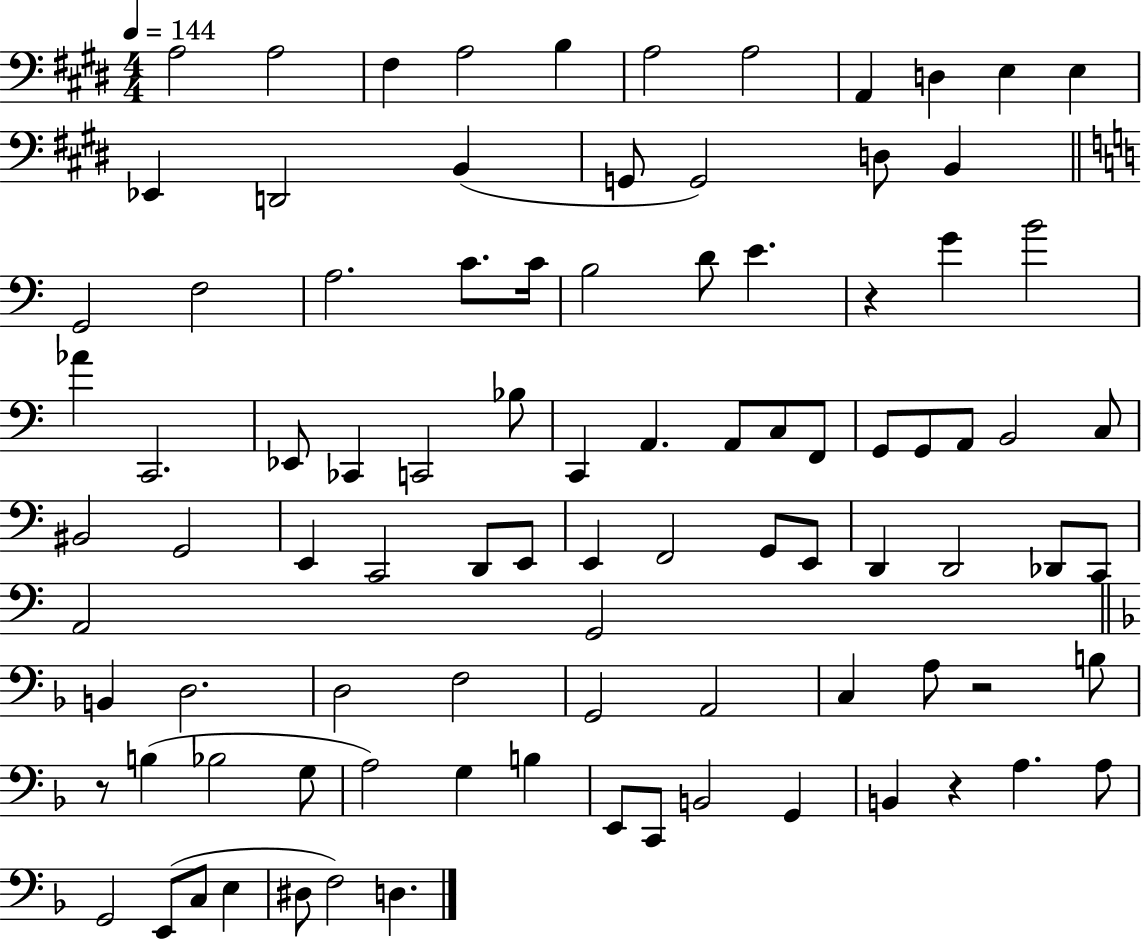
{
  \clef bass
  \numericTimeSignature
  \time 4/4
  \key e \major
  \tempo 4 = 144
  a2 a2 | fis4 a2 b4 | a2 a2 | a,4 d4 e4 e4 | \break ees,4 d,2 b,4( | g,8 g,2) d8 b,4 | \bar "||" \break \key a \minor g,2 f2 | a2. c'8. c'16 | b2 d'8 e'4. | r4 g'4 b'2 | \break aes'4 c,2. | ees,8 ces,4 c,2 bes8 | c,4 a,4. a,8 c8 f,8 | g,8 g,8 a,8 b,2 c8 | \break bis,2 g,2 | e,4 c,2 d,8 e,8 | e,4 f,2 g,8 e,8 | d,4 d,2 des,8 c,8 | \break a,2 g,2 | \bar "||" \break \key d \minor b,4 d2. | d2 f2 | g,2 a,2 | c4 a8 r2 b8 | \break r8 b4( bes2 g8 | a2) g4 b4 | e,8 c,8 b,2 g,4 | b,4 r4 a4. a8 | \break g,2 e,8( c8 e4 | dis8 f2) d4. | \bar "|."
}